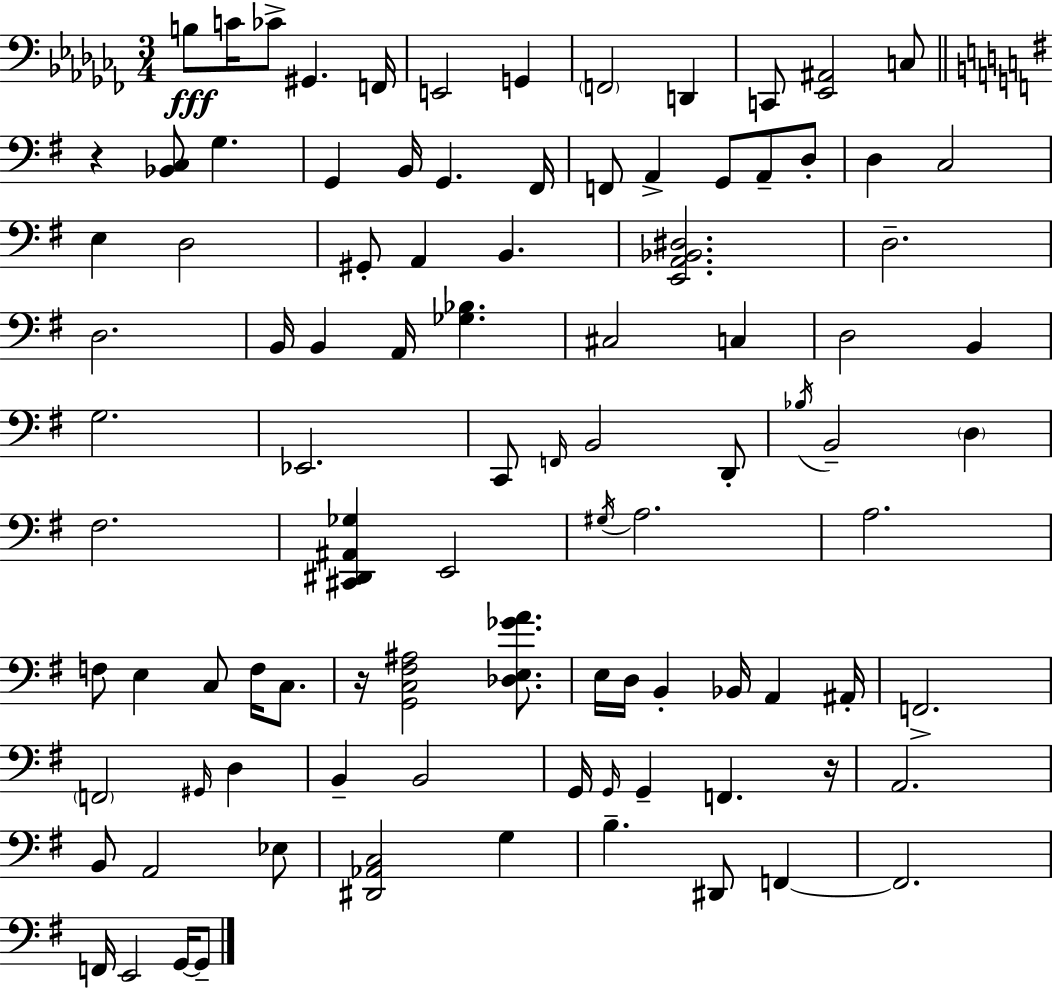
{
  \clef bass
  \numericTimeSignature
  \time 3/4
  \key aes \minor
  b8\fff c'16 ces'8-> gis,4. f,16 | e,2 g,4 | \parenthesize f,2 d,4 | c,8 <ees, ais,>2 c8 | \break \bar "||" \break \key g \major r4 <bes, c>8 g4. | g,4 b,16 g,4. fis,16 | f,8 a,4-> g,8 a,8-- d8-. | d4 c2 | \break e4 d2 | gis,8-. a,4 b,4. | <e, a, bes, dis>2. | d2.-- | \break d2. | b,16 b,4 a,16 <ges bes>4. | cis2 c4 | d2 b,4 | \break g2. | ees,2. | c,8 \grace { f,16 } b,2 d,8-. | \acciaccatura { bes16 } b,2-- \parenthesize d4 | \break fis2. | <cis, dis, ais, ges>4 e,2 | \acciaccatura { gis16 } a2. | a2. | \break f8 e4 c8 f16 c8. | r16 <g, c fis ais>2 <des e ges' a'>8. | e16 d16 b,4-. bes,16 a,4 ais,16-. | f,2.-> | \break \parenthesize f,2 \grace { gis,16 } d4 | b,4-- b,2 | g,16 \grace { g,16 } g,4-- f,4. r16 | a,2. | \break b,8 a,2 ees8 | <dis, aes, c>2 g4 | b4.-- dis,8 f,4~ | f,2. | \break f,16 e,2 g,16~ g,8-- | \bar "|."
}